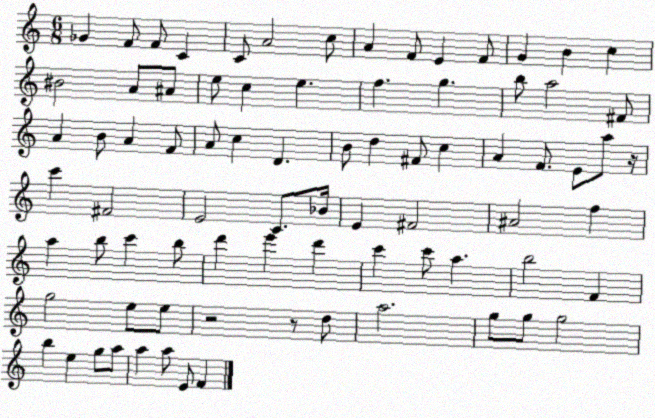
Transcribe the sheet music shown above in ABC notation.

X:1
T:
M:6/8
L:1/8
K:C
_G2 F F C2 | C A4 c | A2 F E2 F | G2 B2 c2 |
^B4 A ^A | e c2 e3 | f3 g3 | b a4 ^F |
A2 B A2 F | A c2 D3 | B d2 ^F c2 | A2 F3/2 E a z/2 |
c'2 ^F4 | E4 C3/2 _B/2 | E2 ^F4 | ^A4 f2 |
a2 b c'2 b | d'2 e'2 d'2 | c'2 c' a3 | b4 F2 |
g4 e e | z4 z d | a6 | g g g4 |
b2 e2 g a | a2 a E F2 |]